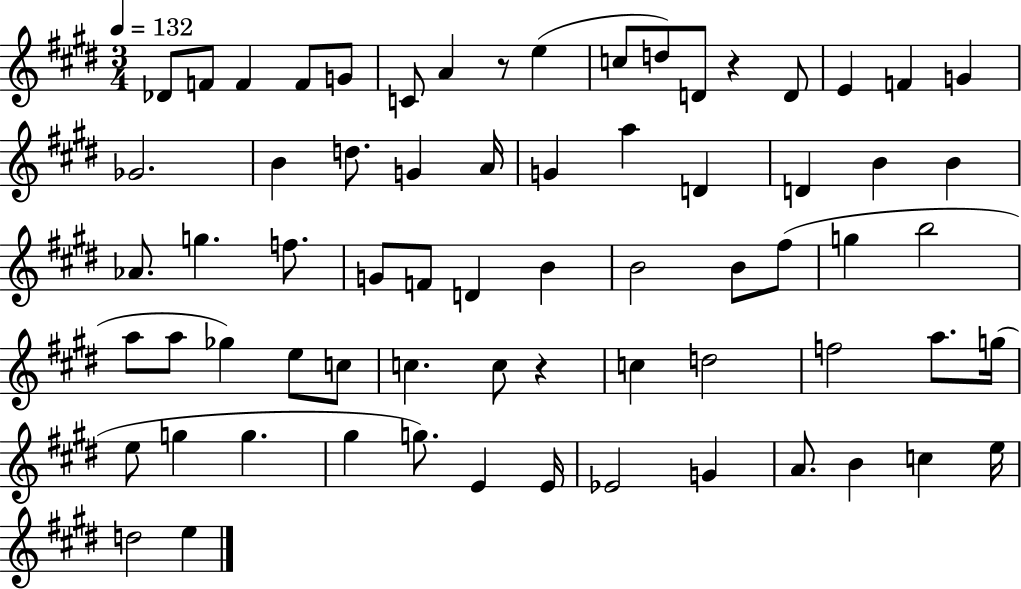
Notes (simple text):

Db4/e F4/e F4/q F4/e G4/e C4/e A4/q R/e E5/q C5/e D5/e D4/e R/q D4/e E4/q F4/q G4/q Gb4/h. B4/q D5/e. G4/q A4/s G4/q A5/q D4/q D4/q B4/q B4/q Ab4/e. G5/q. F5/e. G4/e F4/e D4/q B4/q B4/h B4/e F#5/e G5/q B5/h A5/e A5/e Gb5/q E5/e C5/e C5/q. C5/e R/q C5/q D5/h F5/h A5/e. G5/s E5/e G5/q G5/q. G#5/q G5/e. E4/q E4/s Eb4/h G4/q A4/e. B4/q C5/q E5/s D5/h E5/q